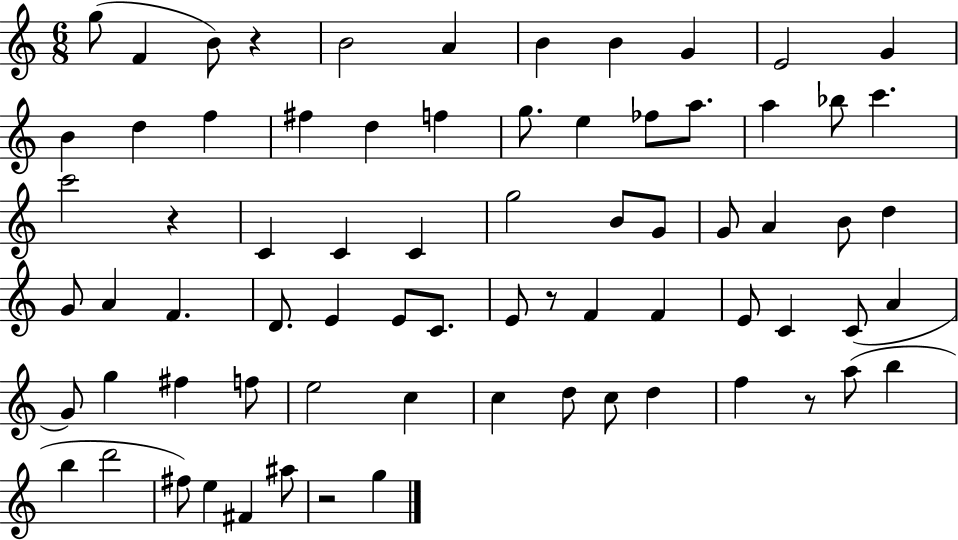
G5/e F4/q B4/e R/q B4/h A4/q B4/q B4/q G4/q E4/h G4/q B4/q D5/q F5/q F#5/q D5/q F5/q G5/e. E5/q Fb5/e A5/e. A5/q Bb5/e C6/q. C6/h R/q C4/q C4/q C4/q G5/h B4/e G4/e G4/e A4/q B4/e D5/q G4/e A4/q F4/q. D4/e. E4/q E4/e C4/e. E4/e R/e F4/q F4/q E4/e C4/q C4/e A4/q G4/e G5/q F#5/q F5/e E5/h C5/q C5/q D5/e C5/e D5/q F5/q R/e A5/e B5/q B5/q D6/h F#5/e E5/q F#4/q A#5/e R/h G5/q